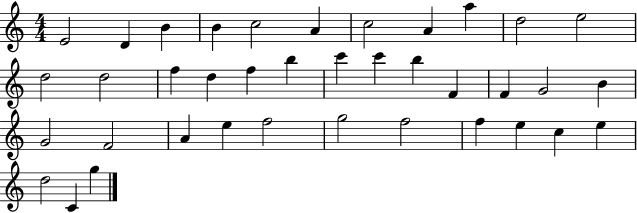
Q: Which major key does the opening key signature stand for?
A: C major